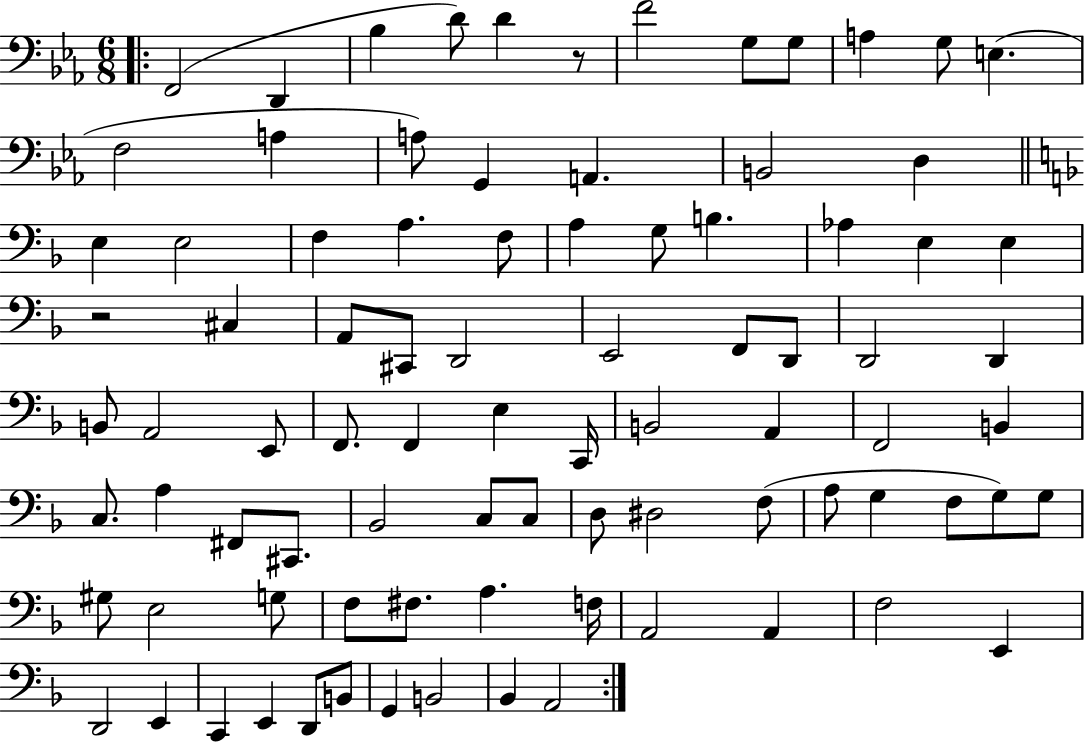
X:1
T:
M:6/8
L:1/8
K:Eb clef=bass
|: (F,,4 D,,2 | B,2 D) D2 z | F4 G, G, | =A,2 G, (=E,3 |
F,4 =A,2 | =A,) G,,2 =A,,3 | =B,,4 D,2 ||
K:Dm clef=bass
E,2 E,4 | F,2 A,3 F, | A,2 G, =B,3 | _A,2 E,2 E,2 |
z4 ^C,2 | A,, ^C,, D,,4 | E,,4 F,, D,, | D,,4 D,,2 |
=B,, A,,4 E,, | F,,3/2 F,,2 E,2 C,,/2 | =B,,4 A,,2 | F,,4 =B,,2 |
C,3/2 A,2 ^F,, ^C,,3/2 | B,,4 C, C, | D, ^D,4 (F, | A, G,2 F, G,) G, |
^G, E,4 =G, | F, ^F,3/2 A,3 =F,/2 | A,,4 A,,2 | F,4 E,,2 |
D,,4 E,,2 | C,,2 E,,2 D,, =B,, | G,,2 =B,,4 | B,,2 A,,4 :|